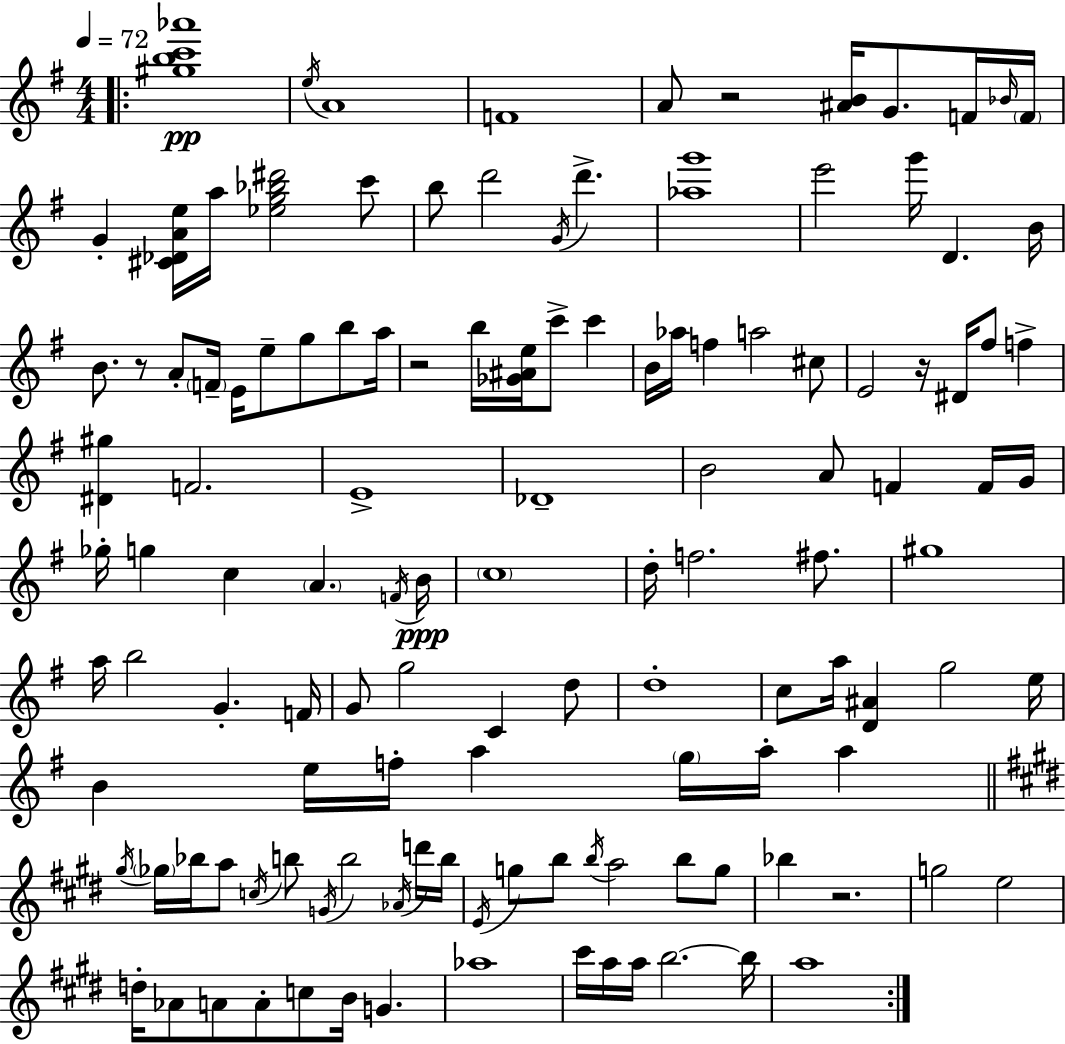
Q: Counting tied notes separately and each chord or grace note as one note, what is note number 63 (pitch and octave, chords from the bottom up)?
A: F5